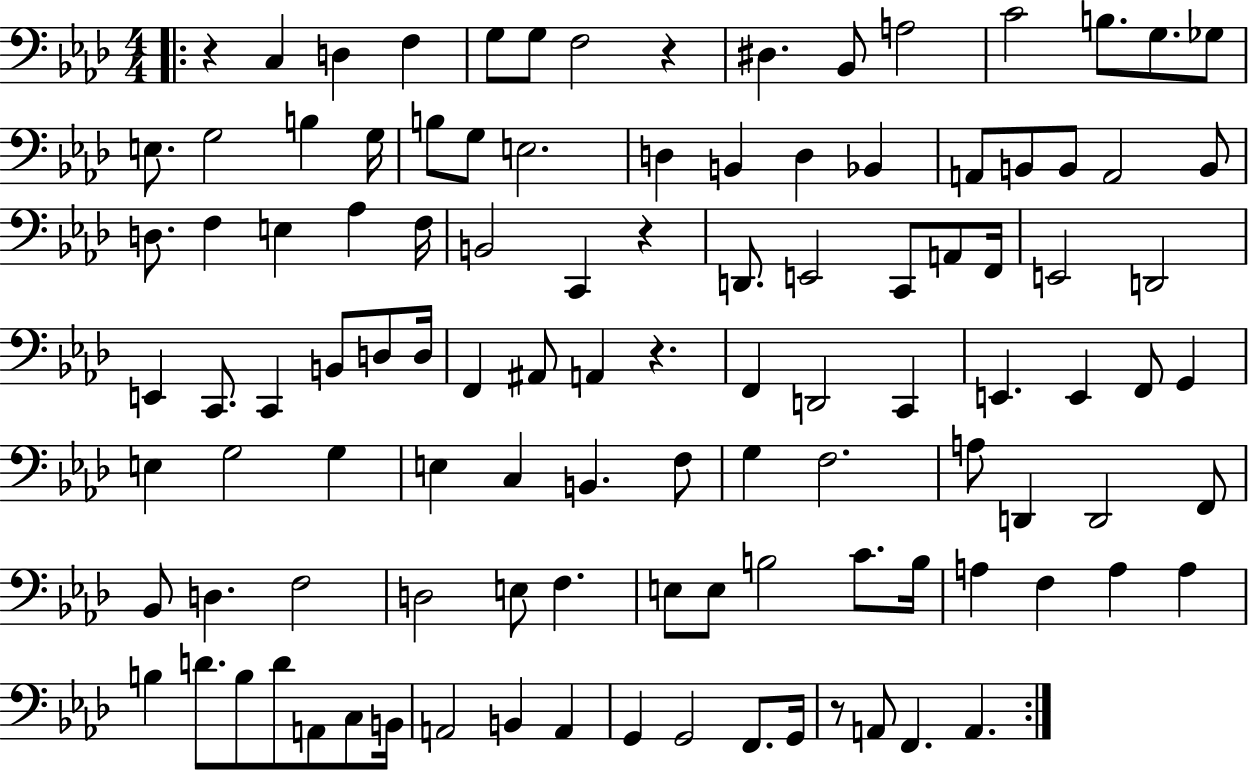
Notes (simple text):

R/q C3/q D3/q F3/q G3/e G3/e F3/h R/q D#3/q. Bb2/e A3/h C4/h B3/e. G3/e. Gb3/e E3/e. G3/h B3/q G3/s B3/e G3/e E3/h. D3/q B2/q D3/q Bb2/q A2/e B2/e B2/e A2/h B2/e D3/e. F3/q E3/q Ab3/q F3/s B2/h C2/q R/q D2/e. E2/h C2/e A2/e F2/s E2/h D2/h E2/q C2/e. C2/q B2/e D3/e D3/s F2/q A#2/e A2/q R/q. F2/q D2/h C2/q E2/q. E2/q F2/e G2/q E3/q G3/h G3/q E3/q C3/q B2/q. F3/e G3/q F3/h. A3/e D2/q D2/h F2/e Bb2/e D3/q. F3/h D3/h E3/e F3/q. E3/e E3/e B3/h C4/e. B3/s A3/q F3/q A3/q A3/q B3/q D4/e. B3/e D4/e A2/e C3/e B2/s A2/h B2/q A2/q G2/q G2/h F2/e. G2/s R/e A2/e F2/q. A2/q.